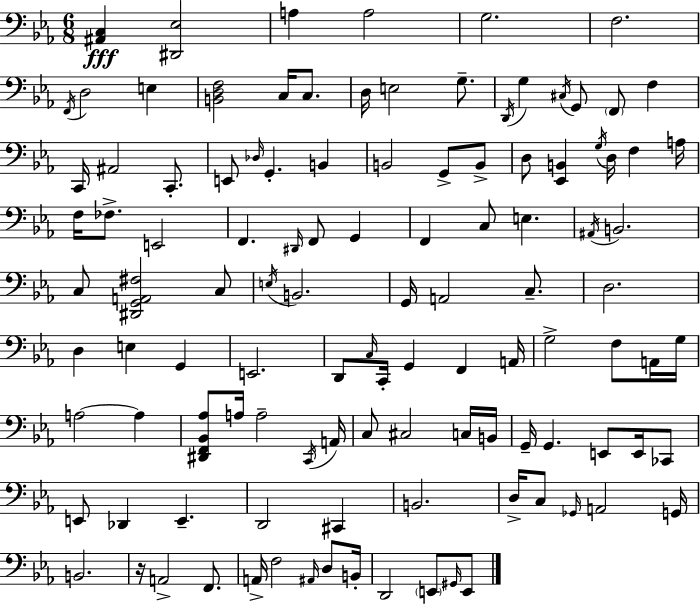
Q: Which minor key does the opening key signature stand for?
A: C minor